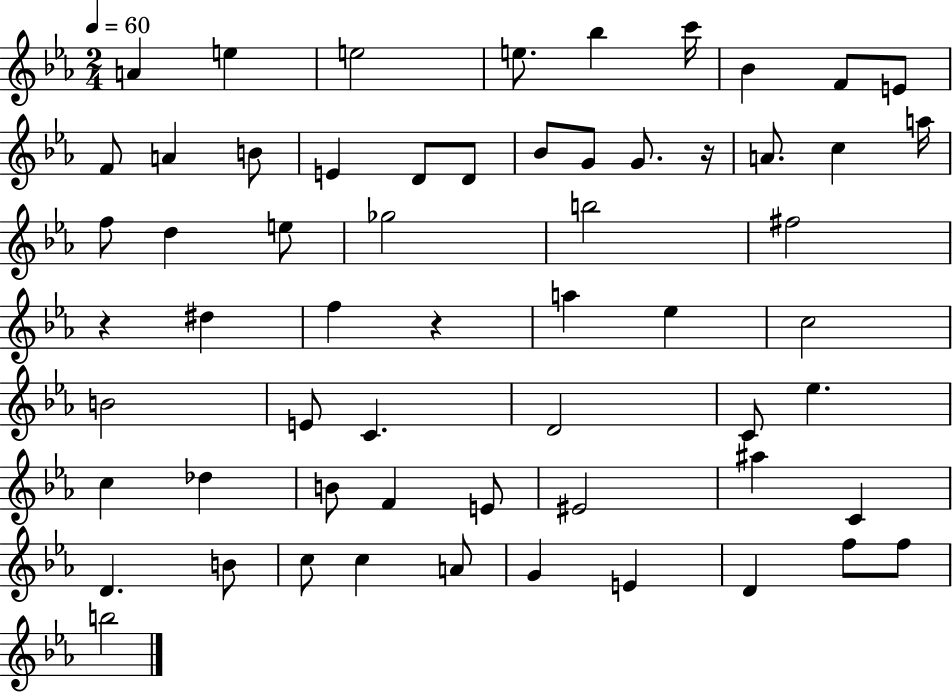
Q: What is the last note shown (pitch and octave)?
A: B5